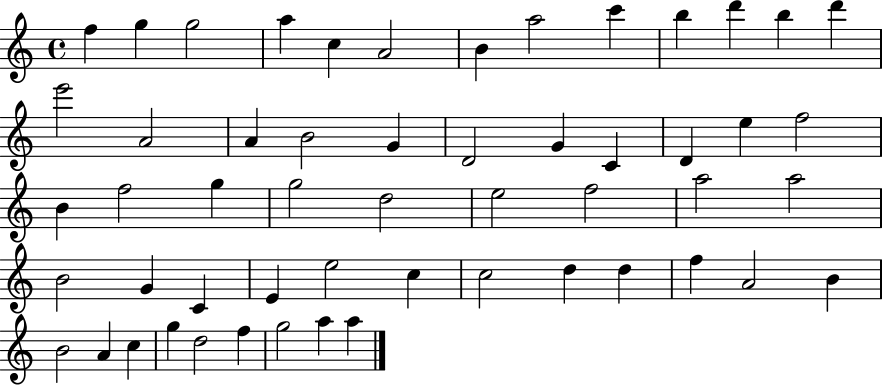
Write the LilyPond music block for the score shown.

{
  \clef treble
  \time 4/4
  \defaultTimeSignature
  \key c \major
  f''4 g''4 g''2 | a''4 c''4 a'2 | b'4 a''2 c'''4 | b''4 d'''4 b''4 d'''4 | \break e'''2 a'2 | a'4 b'2 g'4 | d'2 g'4 c'4 | d'4 e''4 f''2 | \break b'4 f''2 g''4 | g''2 d''2 | e''2 f''2 | a''2 a''2 | \break b'2 g'4 c'4 | e'4 e''2 c''4 | c''2 d''4 d''4 | f''4 a'2 b'4 | \break b'2 a'4 c''4 | g''4 d''2 f''4 | g''2 a''4 a''4 | \bar "|."
}